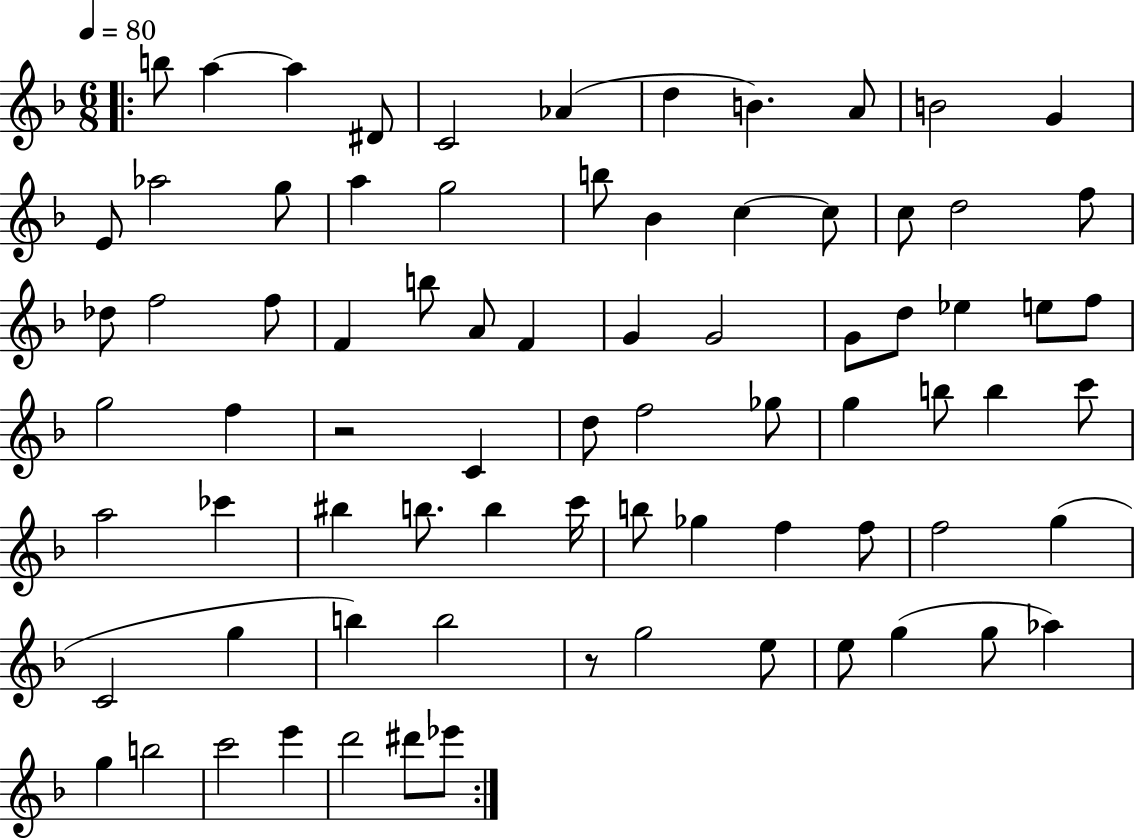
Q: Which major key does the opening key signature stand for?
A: F major